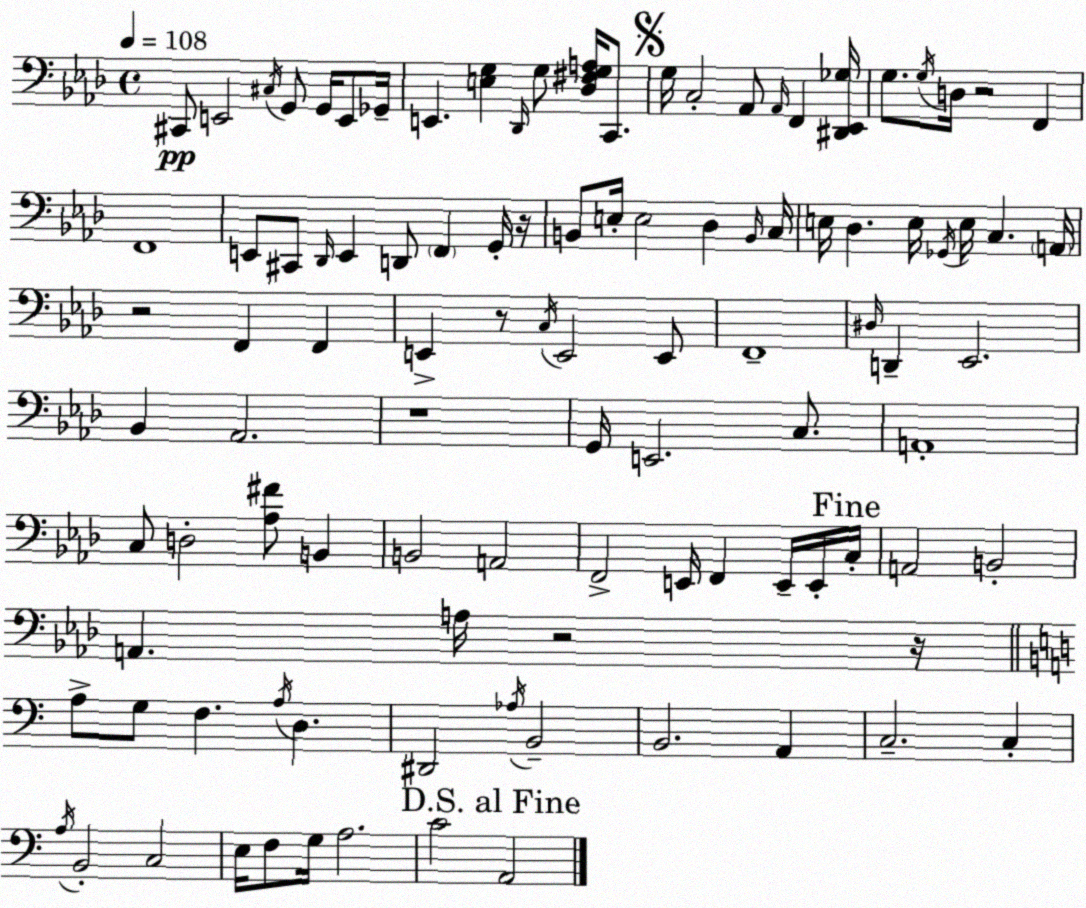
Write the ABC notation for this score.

X:1
T:
M:C
L:1/8
Q:1/4=108
K:Ab clef=bass
!pp!^C,, =E,,4 {/^C,/2} G,, G,,/2 =E,, !tenuto!_G,,/2 | =E,,3 [=E,G,]2 {D,,/2} G, [D,^F,G,=A,]/2 C,,3/2 !segno!| G,/2 .C,4 A,, {A,,/2} F,,2 [^D,,E,,_G,]/2 | G,3/2 {/G,/2} =D,/2 z4 F,,2 |
F,,8 | =E,, ^C,, {D,,/2} =E,,2 =D,, F,,2 .G,,/2 z/2 | =B,, .=E,/2 =E,4 D,2 {=B,,/2} C,/2 | =E,/2 D,3 =E,/2 {/_G,,/2} =E,/2 C,3 =A,,/2 |
z4 F,,2 F,,2 | !accent!=E,,2 z {/C,/2} =E,,4 =E,, | !tenuto!F,,8 | {^D,/2} !tenuto!=D,,2 E,,6 |
B,,2 A,,6 | z8 | G,,/2 =E,,6 C,3/2 | .=A,,8 |
C, .=D,4 [A,^F] =B,,2 | =B,,4 =A,,4 | !accent!F,,4 =E,,/2 F,,2 !tenuto!=E,,/2 .=E,,/2 .C,/2 "^Fine"| =A,,4 .=B,,4 |
=A,,3 =A,/2 z4 z/2 ||
K:C clef=bass
!accent!A, G, F,3 {/A,/2} D,3 | ^D,,4 {/_A,/2} !tenuto!B,,4 | B,,6 A,,2 | !tenuto!C,6 .C,2 |
{/A,/2} .B,,4 C,4 | E,/2 F, G,/2 A,6 | C4 A,,4 "^D.S. al Fine"|]